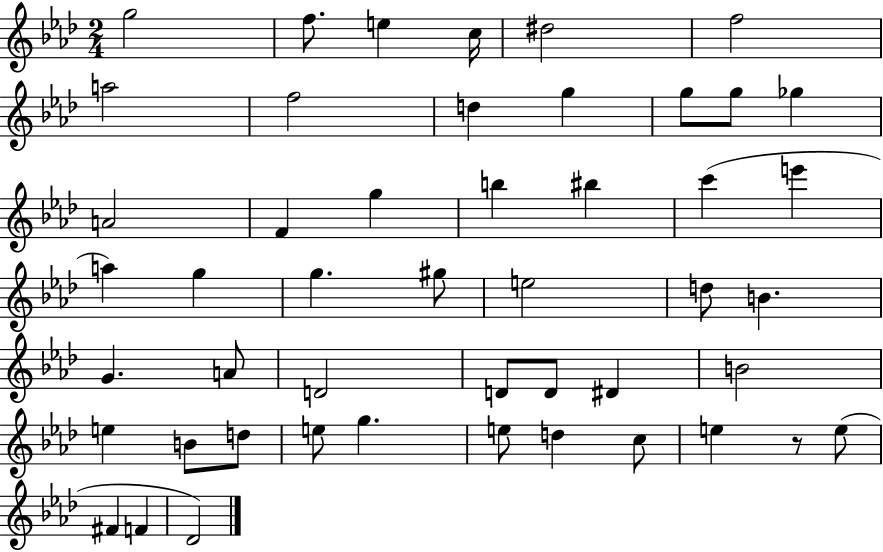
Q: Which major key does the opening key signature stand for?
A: Ab major